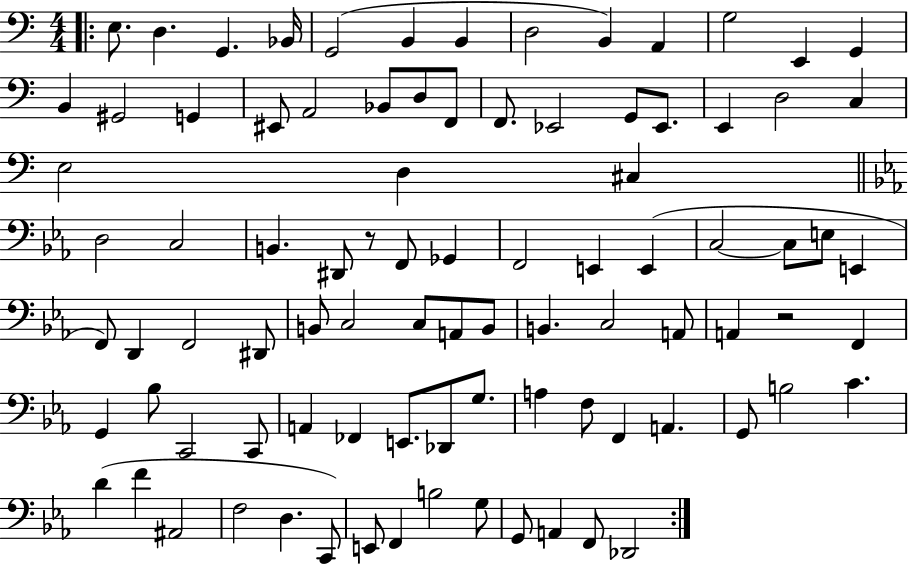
E3/e. D3/q. G2/q. Bb2/s G2/h B2/q B2/q D3/h B2/q A2/q G3/h E2/q G2/q B2/q G#2/h G2/q E#2/e A2/h Bb2/e D3/e F2/e F2/e. Eb2/h G2/e Eb2/e. E2/q D3/h C3/q E3/h D3/q C#3/q D3/h C3/h B2/q. D#2/e R/e F2/e Gb2/q F2/h E2/q E2/q C3/h C3/e E3/e E2/q F2/e D2/q F2/h D#2/e B2/e C3/h C3/e A2/e B2/e B2/q. C3/h A2/e A2/q R/h F2/q G2/q Bb3/e C2/h C2/e A2/q Fb2/q E2/e. Db2/e G3/e. A3/q F3/e F2/q A2/q. G2/e B3/h C4/q. D4/q F4/q A#2/h F3/h D3/q. C2/e E2/e F2/q B3/h G3/e G2/e A2/q F2/e Db2/h